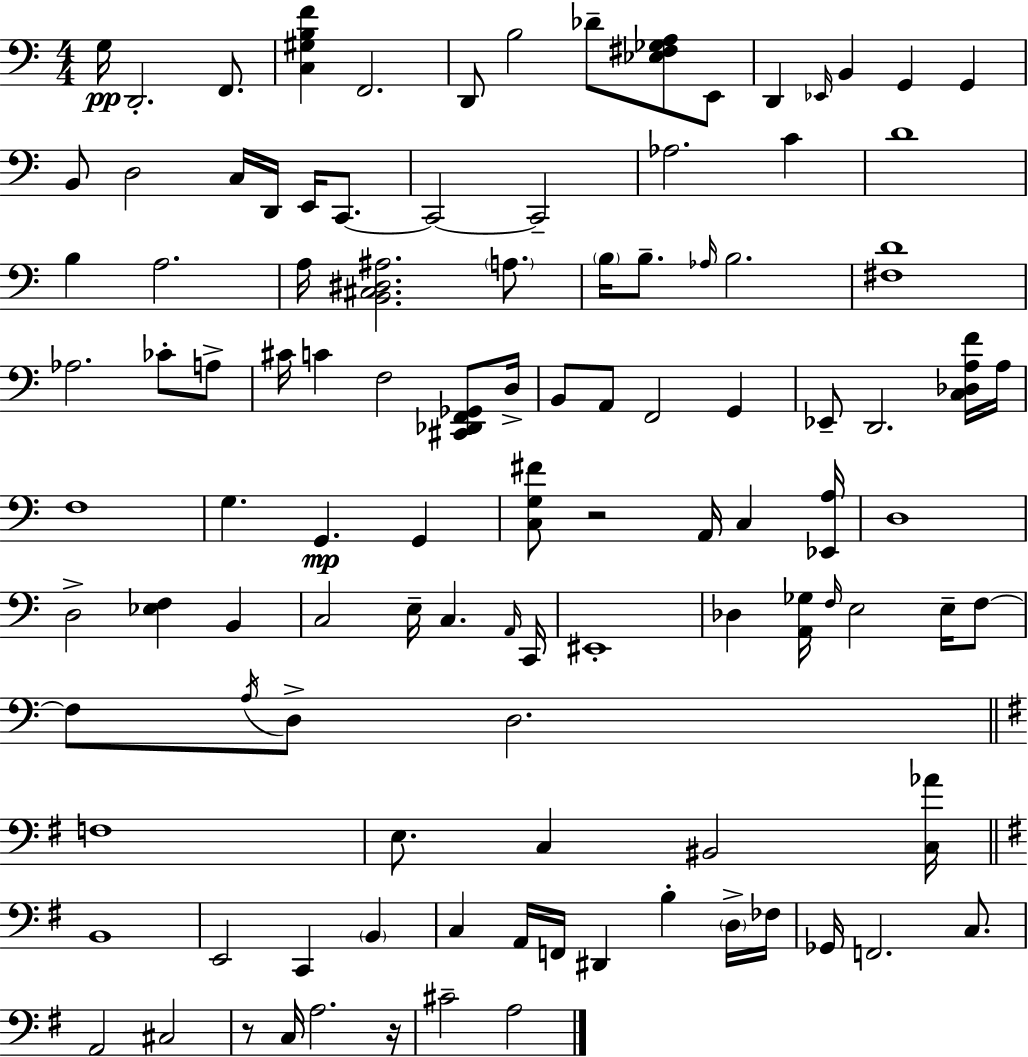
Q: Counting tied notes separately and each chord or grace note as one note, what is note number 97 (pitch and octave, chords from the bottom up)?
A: Gb2